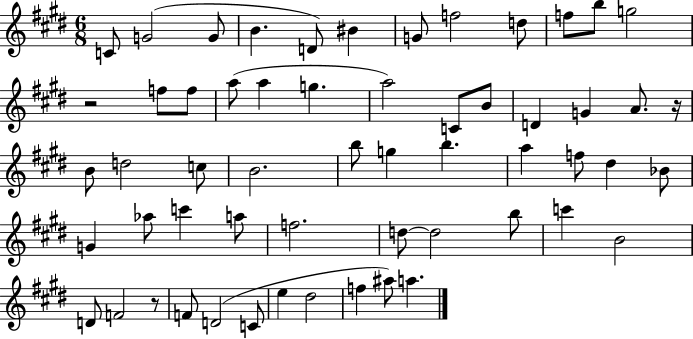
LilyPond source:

{
  \clef treble
  \numericTimeSignature
  \time 6/8
  \key e \major
  c'8 g'2( g'8 | b'4. d'8) bis'4 | g'8 f''2 d''8 | f''8 b''8 g''2 | \break r2 f''8 f''8 | a''8( a''4 g''4. | a''2) c'8 b'8 | d'4 g'4 a'8. r16 | \break b'8 d''2 c''8 | b'2. | b''8 g''4 b''4. | a''4 f''8 dis''4 bes'8 | \break g'4 aes''8 c'''4 a''8 | f''2. | d''8~ d''2 b''8 | c'''4 b'2 | \break d'8 f'2 r8 | f'8 d'2( c'8 | e''4 dis''2 | f''4 ais''8) a''4. | \break \bar "|."
}